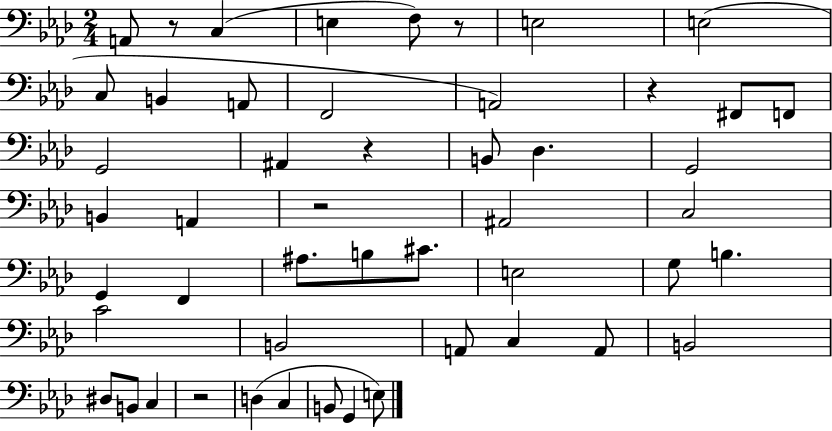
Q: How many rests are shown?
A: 6